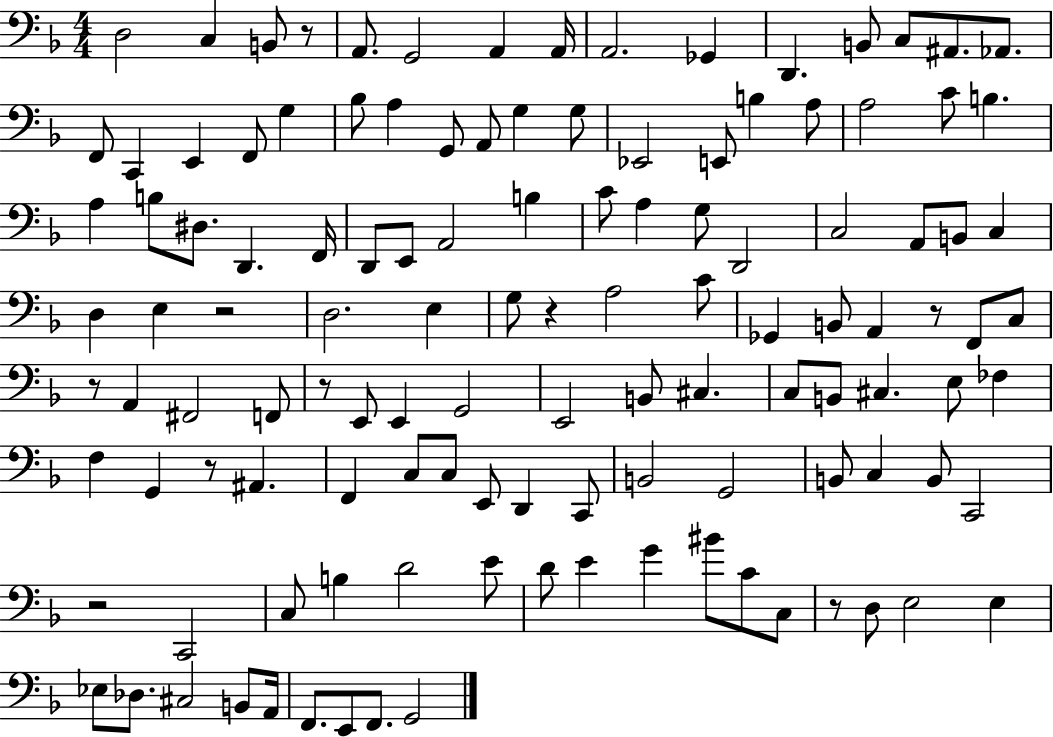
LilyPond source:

{
  \clef bass
  \numericTimeSignature
  \time 4/4
  \key f \major
  d2 c4 b,8 r8 | a,8. g,2 a,4 a,16 | a,2. ges,4 | d,4. b,8 c8 ais,8. aes,8. | \break f,8 c,4 e,4 f,8 g4 | bes8 a4 g,8 a,8 g4 g8 | ees,2 e,8 b4 a8 | a2 c'8 b4. | \break a4 b8 dis8. d,4. f,16 | d,8 e,8 a,2 b4 | c'8 a4 g8 d,2 | c2 a,8 b,8 c4 | \break d4 e4 r2 | d2. e4 | g8 r4 a2 c'8 | ges,4 b,8 a,4 r8 f,8 c8 | \break r8 a,4 fis,2 f,8 | r8 e,8 e,4 g,2 | e,2 b,8 cis4. | c8 b,8 cis4. e8 fes4 | \break f4 g,4 r8 ais,4. | f,4 c8 c8 e,8 d,4 c,8 | b,2 g,2 | b,8 c4 b,8 c,2 | \break r2 c,2 | c8 b4 d'2 e'8 | d'8 e'4 g'4 bis'8 c'8 c8 | r8 d8 e2 e4 | \break ees8 des8. cis2 b,8 a,16 | f,8. e,8 f,8. g,2 | \bar "|."
}